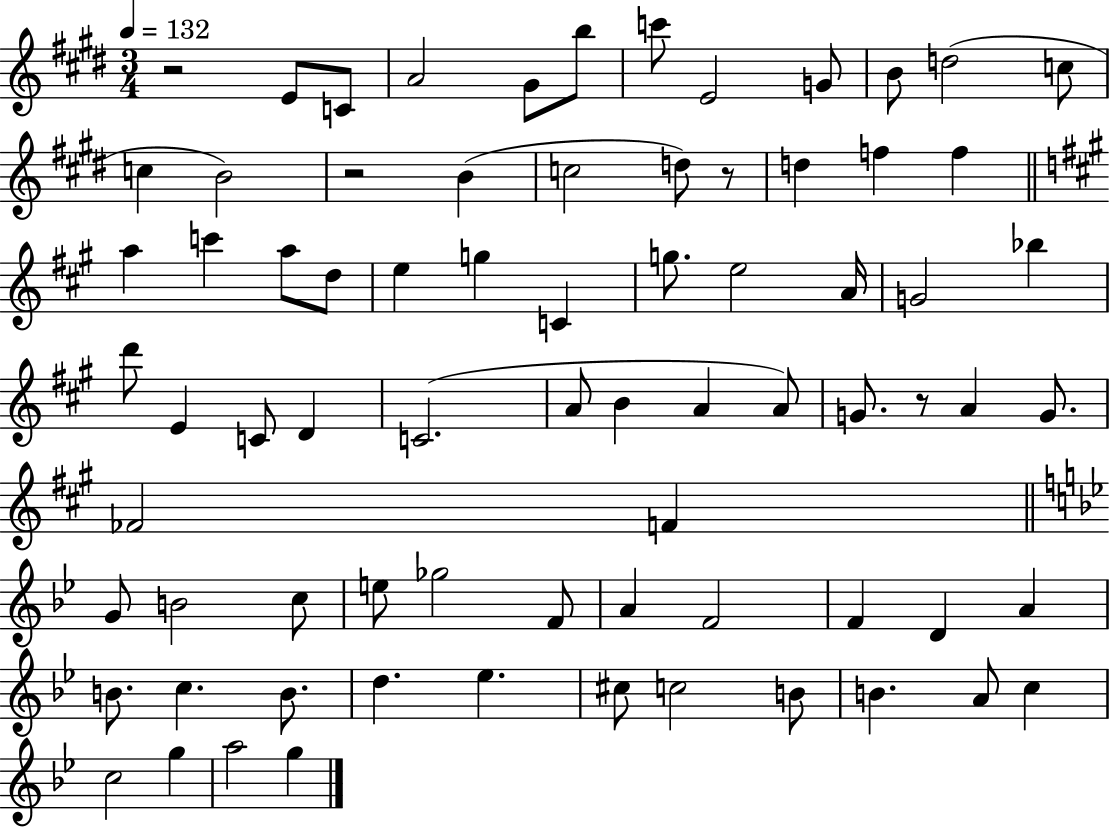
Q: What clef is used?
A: treble